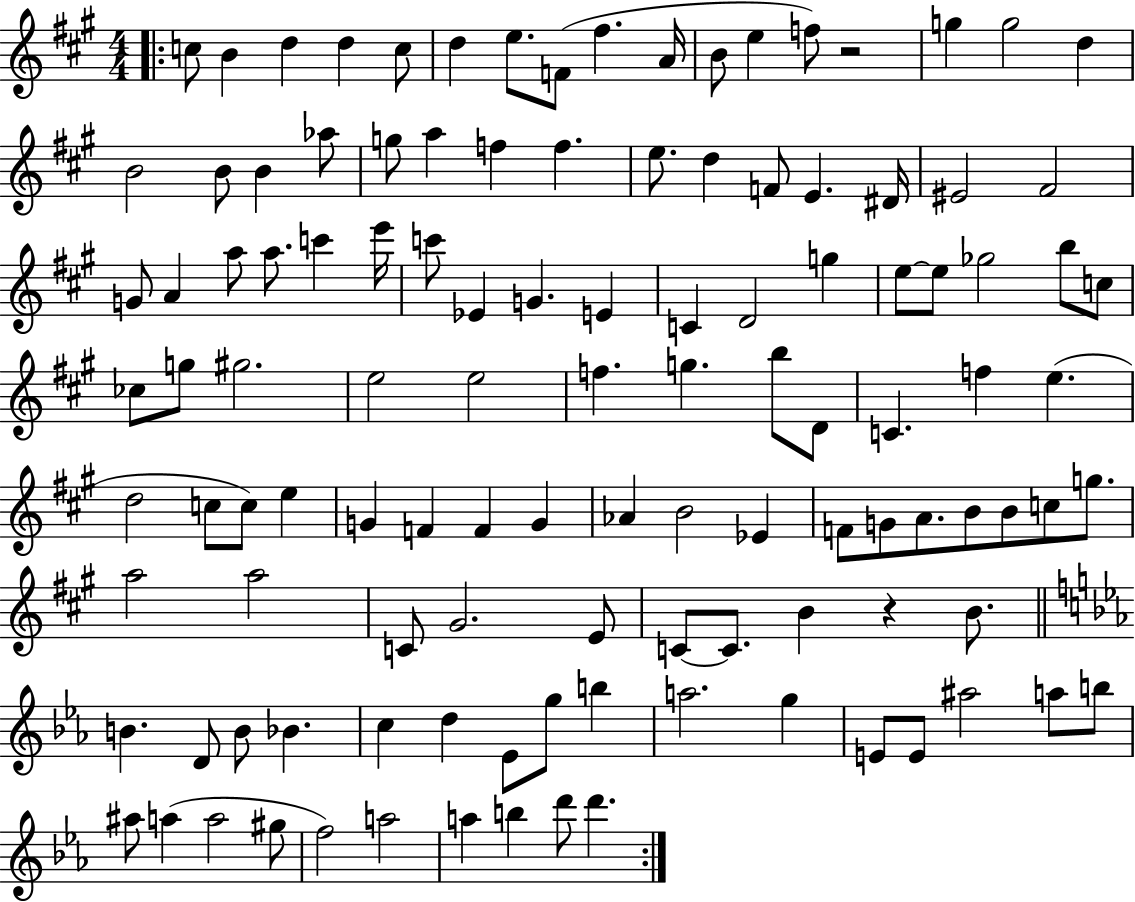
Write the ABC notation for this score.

X:1
T:
M:4/4
L:1/8
K:A
|: =c B2 d2 d2 =c | d2 e3/2 (=F ^f3 A/2 | B e2 =f) z4 | =g2 =g4 d2 |
B4 B B2 _a | =g a2 =f2 =f3 | e3/2 d2 =F E3 ^D/2 | ^E4 F4 |
=G A2 a a3/2 =c'2 e'/2 | =c' _E2 =G3 =E2 | =C2 D4 =g2 | e- e _g4 b =c |
_c =g ^g6 | e4 e4 | =f3 =g3 b D | =C3 =f2 (e3 |
d4 =c =c) e2 | =G2 =F2 =F2 =G2 | _A2 B4 _E2 | =F =G A3/2 B B =c =g3/2 |
a4 a4 | =C G6 E | =C- =C3/2 B2 z2 B3/2 ||
K:Eb
=B3 D =B _B3 | c2 d2 E g =b2 | =a6 g2 | =E =E ^a4 =a =b |
^a (=a2 =a4 ^g | f4) =a4 | =a2 =b2 d' d'3 :|